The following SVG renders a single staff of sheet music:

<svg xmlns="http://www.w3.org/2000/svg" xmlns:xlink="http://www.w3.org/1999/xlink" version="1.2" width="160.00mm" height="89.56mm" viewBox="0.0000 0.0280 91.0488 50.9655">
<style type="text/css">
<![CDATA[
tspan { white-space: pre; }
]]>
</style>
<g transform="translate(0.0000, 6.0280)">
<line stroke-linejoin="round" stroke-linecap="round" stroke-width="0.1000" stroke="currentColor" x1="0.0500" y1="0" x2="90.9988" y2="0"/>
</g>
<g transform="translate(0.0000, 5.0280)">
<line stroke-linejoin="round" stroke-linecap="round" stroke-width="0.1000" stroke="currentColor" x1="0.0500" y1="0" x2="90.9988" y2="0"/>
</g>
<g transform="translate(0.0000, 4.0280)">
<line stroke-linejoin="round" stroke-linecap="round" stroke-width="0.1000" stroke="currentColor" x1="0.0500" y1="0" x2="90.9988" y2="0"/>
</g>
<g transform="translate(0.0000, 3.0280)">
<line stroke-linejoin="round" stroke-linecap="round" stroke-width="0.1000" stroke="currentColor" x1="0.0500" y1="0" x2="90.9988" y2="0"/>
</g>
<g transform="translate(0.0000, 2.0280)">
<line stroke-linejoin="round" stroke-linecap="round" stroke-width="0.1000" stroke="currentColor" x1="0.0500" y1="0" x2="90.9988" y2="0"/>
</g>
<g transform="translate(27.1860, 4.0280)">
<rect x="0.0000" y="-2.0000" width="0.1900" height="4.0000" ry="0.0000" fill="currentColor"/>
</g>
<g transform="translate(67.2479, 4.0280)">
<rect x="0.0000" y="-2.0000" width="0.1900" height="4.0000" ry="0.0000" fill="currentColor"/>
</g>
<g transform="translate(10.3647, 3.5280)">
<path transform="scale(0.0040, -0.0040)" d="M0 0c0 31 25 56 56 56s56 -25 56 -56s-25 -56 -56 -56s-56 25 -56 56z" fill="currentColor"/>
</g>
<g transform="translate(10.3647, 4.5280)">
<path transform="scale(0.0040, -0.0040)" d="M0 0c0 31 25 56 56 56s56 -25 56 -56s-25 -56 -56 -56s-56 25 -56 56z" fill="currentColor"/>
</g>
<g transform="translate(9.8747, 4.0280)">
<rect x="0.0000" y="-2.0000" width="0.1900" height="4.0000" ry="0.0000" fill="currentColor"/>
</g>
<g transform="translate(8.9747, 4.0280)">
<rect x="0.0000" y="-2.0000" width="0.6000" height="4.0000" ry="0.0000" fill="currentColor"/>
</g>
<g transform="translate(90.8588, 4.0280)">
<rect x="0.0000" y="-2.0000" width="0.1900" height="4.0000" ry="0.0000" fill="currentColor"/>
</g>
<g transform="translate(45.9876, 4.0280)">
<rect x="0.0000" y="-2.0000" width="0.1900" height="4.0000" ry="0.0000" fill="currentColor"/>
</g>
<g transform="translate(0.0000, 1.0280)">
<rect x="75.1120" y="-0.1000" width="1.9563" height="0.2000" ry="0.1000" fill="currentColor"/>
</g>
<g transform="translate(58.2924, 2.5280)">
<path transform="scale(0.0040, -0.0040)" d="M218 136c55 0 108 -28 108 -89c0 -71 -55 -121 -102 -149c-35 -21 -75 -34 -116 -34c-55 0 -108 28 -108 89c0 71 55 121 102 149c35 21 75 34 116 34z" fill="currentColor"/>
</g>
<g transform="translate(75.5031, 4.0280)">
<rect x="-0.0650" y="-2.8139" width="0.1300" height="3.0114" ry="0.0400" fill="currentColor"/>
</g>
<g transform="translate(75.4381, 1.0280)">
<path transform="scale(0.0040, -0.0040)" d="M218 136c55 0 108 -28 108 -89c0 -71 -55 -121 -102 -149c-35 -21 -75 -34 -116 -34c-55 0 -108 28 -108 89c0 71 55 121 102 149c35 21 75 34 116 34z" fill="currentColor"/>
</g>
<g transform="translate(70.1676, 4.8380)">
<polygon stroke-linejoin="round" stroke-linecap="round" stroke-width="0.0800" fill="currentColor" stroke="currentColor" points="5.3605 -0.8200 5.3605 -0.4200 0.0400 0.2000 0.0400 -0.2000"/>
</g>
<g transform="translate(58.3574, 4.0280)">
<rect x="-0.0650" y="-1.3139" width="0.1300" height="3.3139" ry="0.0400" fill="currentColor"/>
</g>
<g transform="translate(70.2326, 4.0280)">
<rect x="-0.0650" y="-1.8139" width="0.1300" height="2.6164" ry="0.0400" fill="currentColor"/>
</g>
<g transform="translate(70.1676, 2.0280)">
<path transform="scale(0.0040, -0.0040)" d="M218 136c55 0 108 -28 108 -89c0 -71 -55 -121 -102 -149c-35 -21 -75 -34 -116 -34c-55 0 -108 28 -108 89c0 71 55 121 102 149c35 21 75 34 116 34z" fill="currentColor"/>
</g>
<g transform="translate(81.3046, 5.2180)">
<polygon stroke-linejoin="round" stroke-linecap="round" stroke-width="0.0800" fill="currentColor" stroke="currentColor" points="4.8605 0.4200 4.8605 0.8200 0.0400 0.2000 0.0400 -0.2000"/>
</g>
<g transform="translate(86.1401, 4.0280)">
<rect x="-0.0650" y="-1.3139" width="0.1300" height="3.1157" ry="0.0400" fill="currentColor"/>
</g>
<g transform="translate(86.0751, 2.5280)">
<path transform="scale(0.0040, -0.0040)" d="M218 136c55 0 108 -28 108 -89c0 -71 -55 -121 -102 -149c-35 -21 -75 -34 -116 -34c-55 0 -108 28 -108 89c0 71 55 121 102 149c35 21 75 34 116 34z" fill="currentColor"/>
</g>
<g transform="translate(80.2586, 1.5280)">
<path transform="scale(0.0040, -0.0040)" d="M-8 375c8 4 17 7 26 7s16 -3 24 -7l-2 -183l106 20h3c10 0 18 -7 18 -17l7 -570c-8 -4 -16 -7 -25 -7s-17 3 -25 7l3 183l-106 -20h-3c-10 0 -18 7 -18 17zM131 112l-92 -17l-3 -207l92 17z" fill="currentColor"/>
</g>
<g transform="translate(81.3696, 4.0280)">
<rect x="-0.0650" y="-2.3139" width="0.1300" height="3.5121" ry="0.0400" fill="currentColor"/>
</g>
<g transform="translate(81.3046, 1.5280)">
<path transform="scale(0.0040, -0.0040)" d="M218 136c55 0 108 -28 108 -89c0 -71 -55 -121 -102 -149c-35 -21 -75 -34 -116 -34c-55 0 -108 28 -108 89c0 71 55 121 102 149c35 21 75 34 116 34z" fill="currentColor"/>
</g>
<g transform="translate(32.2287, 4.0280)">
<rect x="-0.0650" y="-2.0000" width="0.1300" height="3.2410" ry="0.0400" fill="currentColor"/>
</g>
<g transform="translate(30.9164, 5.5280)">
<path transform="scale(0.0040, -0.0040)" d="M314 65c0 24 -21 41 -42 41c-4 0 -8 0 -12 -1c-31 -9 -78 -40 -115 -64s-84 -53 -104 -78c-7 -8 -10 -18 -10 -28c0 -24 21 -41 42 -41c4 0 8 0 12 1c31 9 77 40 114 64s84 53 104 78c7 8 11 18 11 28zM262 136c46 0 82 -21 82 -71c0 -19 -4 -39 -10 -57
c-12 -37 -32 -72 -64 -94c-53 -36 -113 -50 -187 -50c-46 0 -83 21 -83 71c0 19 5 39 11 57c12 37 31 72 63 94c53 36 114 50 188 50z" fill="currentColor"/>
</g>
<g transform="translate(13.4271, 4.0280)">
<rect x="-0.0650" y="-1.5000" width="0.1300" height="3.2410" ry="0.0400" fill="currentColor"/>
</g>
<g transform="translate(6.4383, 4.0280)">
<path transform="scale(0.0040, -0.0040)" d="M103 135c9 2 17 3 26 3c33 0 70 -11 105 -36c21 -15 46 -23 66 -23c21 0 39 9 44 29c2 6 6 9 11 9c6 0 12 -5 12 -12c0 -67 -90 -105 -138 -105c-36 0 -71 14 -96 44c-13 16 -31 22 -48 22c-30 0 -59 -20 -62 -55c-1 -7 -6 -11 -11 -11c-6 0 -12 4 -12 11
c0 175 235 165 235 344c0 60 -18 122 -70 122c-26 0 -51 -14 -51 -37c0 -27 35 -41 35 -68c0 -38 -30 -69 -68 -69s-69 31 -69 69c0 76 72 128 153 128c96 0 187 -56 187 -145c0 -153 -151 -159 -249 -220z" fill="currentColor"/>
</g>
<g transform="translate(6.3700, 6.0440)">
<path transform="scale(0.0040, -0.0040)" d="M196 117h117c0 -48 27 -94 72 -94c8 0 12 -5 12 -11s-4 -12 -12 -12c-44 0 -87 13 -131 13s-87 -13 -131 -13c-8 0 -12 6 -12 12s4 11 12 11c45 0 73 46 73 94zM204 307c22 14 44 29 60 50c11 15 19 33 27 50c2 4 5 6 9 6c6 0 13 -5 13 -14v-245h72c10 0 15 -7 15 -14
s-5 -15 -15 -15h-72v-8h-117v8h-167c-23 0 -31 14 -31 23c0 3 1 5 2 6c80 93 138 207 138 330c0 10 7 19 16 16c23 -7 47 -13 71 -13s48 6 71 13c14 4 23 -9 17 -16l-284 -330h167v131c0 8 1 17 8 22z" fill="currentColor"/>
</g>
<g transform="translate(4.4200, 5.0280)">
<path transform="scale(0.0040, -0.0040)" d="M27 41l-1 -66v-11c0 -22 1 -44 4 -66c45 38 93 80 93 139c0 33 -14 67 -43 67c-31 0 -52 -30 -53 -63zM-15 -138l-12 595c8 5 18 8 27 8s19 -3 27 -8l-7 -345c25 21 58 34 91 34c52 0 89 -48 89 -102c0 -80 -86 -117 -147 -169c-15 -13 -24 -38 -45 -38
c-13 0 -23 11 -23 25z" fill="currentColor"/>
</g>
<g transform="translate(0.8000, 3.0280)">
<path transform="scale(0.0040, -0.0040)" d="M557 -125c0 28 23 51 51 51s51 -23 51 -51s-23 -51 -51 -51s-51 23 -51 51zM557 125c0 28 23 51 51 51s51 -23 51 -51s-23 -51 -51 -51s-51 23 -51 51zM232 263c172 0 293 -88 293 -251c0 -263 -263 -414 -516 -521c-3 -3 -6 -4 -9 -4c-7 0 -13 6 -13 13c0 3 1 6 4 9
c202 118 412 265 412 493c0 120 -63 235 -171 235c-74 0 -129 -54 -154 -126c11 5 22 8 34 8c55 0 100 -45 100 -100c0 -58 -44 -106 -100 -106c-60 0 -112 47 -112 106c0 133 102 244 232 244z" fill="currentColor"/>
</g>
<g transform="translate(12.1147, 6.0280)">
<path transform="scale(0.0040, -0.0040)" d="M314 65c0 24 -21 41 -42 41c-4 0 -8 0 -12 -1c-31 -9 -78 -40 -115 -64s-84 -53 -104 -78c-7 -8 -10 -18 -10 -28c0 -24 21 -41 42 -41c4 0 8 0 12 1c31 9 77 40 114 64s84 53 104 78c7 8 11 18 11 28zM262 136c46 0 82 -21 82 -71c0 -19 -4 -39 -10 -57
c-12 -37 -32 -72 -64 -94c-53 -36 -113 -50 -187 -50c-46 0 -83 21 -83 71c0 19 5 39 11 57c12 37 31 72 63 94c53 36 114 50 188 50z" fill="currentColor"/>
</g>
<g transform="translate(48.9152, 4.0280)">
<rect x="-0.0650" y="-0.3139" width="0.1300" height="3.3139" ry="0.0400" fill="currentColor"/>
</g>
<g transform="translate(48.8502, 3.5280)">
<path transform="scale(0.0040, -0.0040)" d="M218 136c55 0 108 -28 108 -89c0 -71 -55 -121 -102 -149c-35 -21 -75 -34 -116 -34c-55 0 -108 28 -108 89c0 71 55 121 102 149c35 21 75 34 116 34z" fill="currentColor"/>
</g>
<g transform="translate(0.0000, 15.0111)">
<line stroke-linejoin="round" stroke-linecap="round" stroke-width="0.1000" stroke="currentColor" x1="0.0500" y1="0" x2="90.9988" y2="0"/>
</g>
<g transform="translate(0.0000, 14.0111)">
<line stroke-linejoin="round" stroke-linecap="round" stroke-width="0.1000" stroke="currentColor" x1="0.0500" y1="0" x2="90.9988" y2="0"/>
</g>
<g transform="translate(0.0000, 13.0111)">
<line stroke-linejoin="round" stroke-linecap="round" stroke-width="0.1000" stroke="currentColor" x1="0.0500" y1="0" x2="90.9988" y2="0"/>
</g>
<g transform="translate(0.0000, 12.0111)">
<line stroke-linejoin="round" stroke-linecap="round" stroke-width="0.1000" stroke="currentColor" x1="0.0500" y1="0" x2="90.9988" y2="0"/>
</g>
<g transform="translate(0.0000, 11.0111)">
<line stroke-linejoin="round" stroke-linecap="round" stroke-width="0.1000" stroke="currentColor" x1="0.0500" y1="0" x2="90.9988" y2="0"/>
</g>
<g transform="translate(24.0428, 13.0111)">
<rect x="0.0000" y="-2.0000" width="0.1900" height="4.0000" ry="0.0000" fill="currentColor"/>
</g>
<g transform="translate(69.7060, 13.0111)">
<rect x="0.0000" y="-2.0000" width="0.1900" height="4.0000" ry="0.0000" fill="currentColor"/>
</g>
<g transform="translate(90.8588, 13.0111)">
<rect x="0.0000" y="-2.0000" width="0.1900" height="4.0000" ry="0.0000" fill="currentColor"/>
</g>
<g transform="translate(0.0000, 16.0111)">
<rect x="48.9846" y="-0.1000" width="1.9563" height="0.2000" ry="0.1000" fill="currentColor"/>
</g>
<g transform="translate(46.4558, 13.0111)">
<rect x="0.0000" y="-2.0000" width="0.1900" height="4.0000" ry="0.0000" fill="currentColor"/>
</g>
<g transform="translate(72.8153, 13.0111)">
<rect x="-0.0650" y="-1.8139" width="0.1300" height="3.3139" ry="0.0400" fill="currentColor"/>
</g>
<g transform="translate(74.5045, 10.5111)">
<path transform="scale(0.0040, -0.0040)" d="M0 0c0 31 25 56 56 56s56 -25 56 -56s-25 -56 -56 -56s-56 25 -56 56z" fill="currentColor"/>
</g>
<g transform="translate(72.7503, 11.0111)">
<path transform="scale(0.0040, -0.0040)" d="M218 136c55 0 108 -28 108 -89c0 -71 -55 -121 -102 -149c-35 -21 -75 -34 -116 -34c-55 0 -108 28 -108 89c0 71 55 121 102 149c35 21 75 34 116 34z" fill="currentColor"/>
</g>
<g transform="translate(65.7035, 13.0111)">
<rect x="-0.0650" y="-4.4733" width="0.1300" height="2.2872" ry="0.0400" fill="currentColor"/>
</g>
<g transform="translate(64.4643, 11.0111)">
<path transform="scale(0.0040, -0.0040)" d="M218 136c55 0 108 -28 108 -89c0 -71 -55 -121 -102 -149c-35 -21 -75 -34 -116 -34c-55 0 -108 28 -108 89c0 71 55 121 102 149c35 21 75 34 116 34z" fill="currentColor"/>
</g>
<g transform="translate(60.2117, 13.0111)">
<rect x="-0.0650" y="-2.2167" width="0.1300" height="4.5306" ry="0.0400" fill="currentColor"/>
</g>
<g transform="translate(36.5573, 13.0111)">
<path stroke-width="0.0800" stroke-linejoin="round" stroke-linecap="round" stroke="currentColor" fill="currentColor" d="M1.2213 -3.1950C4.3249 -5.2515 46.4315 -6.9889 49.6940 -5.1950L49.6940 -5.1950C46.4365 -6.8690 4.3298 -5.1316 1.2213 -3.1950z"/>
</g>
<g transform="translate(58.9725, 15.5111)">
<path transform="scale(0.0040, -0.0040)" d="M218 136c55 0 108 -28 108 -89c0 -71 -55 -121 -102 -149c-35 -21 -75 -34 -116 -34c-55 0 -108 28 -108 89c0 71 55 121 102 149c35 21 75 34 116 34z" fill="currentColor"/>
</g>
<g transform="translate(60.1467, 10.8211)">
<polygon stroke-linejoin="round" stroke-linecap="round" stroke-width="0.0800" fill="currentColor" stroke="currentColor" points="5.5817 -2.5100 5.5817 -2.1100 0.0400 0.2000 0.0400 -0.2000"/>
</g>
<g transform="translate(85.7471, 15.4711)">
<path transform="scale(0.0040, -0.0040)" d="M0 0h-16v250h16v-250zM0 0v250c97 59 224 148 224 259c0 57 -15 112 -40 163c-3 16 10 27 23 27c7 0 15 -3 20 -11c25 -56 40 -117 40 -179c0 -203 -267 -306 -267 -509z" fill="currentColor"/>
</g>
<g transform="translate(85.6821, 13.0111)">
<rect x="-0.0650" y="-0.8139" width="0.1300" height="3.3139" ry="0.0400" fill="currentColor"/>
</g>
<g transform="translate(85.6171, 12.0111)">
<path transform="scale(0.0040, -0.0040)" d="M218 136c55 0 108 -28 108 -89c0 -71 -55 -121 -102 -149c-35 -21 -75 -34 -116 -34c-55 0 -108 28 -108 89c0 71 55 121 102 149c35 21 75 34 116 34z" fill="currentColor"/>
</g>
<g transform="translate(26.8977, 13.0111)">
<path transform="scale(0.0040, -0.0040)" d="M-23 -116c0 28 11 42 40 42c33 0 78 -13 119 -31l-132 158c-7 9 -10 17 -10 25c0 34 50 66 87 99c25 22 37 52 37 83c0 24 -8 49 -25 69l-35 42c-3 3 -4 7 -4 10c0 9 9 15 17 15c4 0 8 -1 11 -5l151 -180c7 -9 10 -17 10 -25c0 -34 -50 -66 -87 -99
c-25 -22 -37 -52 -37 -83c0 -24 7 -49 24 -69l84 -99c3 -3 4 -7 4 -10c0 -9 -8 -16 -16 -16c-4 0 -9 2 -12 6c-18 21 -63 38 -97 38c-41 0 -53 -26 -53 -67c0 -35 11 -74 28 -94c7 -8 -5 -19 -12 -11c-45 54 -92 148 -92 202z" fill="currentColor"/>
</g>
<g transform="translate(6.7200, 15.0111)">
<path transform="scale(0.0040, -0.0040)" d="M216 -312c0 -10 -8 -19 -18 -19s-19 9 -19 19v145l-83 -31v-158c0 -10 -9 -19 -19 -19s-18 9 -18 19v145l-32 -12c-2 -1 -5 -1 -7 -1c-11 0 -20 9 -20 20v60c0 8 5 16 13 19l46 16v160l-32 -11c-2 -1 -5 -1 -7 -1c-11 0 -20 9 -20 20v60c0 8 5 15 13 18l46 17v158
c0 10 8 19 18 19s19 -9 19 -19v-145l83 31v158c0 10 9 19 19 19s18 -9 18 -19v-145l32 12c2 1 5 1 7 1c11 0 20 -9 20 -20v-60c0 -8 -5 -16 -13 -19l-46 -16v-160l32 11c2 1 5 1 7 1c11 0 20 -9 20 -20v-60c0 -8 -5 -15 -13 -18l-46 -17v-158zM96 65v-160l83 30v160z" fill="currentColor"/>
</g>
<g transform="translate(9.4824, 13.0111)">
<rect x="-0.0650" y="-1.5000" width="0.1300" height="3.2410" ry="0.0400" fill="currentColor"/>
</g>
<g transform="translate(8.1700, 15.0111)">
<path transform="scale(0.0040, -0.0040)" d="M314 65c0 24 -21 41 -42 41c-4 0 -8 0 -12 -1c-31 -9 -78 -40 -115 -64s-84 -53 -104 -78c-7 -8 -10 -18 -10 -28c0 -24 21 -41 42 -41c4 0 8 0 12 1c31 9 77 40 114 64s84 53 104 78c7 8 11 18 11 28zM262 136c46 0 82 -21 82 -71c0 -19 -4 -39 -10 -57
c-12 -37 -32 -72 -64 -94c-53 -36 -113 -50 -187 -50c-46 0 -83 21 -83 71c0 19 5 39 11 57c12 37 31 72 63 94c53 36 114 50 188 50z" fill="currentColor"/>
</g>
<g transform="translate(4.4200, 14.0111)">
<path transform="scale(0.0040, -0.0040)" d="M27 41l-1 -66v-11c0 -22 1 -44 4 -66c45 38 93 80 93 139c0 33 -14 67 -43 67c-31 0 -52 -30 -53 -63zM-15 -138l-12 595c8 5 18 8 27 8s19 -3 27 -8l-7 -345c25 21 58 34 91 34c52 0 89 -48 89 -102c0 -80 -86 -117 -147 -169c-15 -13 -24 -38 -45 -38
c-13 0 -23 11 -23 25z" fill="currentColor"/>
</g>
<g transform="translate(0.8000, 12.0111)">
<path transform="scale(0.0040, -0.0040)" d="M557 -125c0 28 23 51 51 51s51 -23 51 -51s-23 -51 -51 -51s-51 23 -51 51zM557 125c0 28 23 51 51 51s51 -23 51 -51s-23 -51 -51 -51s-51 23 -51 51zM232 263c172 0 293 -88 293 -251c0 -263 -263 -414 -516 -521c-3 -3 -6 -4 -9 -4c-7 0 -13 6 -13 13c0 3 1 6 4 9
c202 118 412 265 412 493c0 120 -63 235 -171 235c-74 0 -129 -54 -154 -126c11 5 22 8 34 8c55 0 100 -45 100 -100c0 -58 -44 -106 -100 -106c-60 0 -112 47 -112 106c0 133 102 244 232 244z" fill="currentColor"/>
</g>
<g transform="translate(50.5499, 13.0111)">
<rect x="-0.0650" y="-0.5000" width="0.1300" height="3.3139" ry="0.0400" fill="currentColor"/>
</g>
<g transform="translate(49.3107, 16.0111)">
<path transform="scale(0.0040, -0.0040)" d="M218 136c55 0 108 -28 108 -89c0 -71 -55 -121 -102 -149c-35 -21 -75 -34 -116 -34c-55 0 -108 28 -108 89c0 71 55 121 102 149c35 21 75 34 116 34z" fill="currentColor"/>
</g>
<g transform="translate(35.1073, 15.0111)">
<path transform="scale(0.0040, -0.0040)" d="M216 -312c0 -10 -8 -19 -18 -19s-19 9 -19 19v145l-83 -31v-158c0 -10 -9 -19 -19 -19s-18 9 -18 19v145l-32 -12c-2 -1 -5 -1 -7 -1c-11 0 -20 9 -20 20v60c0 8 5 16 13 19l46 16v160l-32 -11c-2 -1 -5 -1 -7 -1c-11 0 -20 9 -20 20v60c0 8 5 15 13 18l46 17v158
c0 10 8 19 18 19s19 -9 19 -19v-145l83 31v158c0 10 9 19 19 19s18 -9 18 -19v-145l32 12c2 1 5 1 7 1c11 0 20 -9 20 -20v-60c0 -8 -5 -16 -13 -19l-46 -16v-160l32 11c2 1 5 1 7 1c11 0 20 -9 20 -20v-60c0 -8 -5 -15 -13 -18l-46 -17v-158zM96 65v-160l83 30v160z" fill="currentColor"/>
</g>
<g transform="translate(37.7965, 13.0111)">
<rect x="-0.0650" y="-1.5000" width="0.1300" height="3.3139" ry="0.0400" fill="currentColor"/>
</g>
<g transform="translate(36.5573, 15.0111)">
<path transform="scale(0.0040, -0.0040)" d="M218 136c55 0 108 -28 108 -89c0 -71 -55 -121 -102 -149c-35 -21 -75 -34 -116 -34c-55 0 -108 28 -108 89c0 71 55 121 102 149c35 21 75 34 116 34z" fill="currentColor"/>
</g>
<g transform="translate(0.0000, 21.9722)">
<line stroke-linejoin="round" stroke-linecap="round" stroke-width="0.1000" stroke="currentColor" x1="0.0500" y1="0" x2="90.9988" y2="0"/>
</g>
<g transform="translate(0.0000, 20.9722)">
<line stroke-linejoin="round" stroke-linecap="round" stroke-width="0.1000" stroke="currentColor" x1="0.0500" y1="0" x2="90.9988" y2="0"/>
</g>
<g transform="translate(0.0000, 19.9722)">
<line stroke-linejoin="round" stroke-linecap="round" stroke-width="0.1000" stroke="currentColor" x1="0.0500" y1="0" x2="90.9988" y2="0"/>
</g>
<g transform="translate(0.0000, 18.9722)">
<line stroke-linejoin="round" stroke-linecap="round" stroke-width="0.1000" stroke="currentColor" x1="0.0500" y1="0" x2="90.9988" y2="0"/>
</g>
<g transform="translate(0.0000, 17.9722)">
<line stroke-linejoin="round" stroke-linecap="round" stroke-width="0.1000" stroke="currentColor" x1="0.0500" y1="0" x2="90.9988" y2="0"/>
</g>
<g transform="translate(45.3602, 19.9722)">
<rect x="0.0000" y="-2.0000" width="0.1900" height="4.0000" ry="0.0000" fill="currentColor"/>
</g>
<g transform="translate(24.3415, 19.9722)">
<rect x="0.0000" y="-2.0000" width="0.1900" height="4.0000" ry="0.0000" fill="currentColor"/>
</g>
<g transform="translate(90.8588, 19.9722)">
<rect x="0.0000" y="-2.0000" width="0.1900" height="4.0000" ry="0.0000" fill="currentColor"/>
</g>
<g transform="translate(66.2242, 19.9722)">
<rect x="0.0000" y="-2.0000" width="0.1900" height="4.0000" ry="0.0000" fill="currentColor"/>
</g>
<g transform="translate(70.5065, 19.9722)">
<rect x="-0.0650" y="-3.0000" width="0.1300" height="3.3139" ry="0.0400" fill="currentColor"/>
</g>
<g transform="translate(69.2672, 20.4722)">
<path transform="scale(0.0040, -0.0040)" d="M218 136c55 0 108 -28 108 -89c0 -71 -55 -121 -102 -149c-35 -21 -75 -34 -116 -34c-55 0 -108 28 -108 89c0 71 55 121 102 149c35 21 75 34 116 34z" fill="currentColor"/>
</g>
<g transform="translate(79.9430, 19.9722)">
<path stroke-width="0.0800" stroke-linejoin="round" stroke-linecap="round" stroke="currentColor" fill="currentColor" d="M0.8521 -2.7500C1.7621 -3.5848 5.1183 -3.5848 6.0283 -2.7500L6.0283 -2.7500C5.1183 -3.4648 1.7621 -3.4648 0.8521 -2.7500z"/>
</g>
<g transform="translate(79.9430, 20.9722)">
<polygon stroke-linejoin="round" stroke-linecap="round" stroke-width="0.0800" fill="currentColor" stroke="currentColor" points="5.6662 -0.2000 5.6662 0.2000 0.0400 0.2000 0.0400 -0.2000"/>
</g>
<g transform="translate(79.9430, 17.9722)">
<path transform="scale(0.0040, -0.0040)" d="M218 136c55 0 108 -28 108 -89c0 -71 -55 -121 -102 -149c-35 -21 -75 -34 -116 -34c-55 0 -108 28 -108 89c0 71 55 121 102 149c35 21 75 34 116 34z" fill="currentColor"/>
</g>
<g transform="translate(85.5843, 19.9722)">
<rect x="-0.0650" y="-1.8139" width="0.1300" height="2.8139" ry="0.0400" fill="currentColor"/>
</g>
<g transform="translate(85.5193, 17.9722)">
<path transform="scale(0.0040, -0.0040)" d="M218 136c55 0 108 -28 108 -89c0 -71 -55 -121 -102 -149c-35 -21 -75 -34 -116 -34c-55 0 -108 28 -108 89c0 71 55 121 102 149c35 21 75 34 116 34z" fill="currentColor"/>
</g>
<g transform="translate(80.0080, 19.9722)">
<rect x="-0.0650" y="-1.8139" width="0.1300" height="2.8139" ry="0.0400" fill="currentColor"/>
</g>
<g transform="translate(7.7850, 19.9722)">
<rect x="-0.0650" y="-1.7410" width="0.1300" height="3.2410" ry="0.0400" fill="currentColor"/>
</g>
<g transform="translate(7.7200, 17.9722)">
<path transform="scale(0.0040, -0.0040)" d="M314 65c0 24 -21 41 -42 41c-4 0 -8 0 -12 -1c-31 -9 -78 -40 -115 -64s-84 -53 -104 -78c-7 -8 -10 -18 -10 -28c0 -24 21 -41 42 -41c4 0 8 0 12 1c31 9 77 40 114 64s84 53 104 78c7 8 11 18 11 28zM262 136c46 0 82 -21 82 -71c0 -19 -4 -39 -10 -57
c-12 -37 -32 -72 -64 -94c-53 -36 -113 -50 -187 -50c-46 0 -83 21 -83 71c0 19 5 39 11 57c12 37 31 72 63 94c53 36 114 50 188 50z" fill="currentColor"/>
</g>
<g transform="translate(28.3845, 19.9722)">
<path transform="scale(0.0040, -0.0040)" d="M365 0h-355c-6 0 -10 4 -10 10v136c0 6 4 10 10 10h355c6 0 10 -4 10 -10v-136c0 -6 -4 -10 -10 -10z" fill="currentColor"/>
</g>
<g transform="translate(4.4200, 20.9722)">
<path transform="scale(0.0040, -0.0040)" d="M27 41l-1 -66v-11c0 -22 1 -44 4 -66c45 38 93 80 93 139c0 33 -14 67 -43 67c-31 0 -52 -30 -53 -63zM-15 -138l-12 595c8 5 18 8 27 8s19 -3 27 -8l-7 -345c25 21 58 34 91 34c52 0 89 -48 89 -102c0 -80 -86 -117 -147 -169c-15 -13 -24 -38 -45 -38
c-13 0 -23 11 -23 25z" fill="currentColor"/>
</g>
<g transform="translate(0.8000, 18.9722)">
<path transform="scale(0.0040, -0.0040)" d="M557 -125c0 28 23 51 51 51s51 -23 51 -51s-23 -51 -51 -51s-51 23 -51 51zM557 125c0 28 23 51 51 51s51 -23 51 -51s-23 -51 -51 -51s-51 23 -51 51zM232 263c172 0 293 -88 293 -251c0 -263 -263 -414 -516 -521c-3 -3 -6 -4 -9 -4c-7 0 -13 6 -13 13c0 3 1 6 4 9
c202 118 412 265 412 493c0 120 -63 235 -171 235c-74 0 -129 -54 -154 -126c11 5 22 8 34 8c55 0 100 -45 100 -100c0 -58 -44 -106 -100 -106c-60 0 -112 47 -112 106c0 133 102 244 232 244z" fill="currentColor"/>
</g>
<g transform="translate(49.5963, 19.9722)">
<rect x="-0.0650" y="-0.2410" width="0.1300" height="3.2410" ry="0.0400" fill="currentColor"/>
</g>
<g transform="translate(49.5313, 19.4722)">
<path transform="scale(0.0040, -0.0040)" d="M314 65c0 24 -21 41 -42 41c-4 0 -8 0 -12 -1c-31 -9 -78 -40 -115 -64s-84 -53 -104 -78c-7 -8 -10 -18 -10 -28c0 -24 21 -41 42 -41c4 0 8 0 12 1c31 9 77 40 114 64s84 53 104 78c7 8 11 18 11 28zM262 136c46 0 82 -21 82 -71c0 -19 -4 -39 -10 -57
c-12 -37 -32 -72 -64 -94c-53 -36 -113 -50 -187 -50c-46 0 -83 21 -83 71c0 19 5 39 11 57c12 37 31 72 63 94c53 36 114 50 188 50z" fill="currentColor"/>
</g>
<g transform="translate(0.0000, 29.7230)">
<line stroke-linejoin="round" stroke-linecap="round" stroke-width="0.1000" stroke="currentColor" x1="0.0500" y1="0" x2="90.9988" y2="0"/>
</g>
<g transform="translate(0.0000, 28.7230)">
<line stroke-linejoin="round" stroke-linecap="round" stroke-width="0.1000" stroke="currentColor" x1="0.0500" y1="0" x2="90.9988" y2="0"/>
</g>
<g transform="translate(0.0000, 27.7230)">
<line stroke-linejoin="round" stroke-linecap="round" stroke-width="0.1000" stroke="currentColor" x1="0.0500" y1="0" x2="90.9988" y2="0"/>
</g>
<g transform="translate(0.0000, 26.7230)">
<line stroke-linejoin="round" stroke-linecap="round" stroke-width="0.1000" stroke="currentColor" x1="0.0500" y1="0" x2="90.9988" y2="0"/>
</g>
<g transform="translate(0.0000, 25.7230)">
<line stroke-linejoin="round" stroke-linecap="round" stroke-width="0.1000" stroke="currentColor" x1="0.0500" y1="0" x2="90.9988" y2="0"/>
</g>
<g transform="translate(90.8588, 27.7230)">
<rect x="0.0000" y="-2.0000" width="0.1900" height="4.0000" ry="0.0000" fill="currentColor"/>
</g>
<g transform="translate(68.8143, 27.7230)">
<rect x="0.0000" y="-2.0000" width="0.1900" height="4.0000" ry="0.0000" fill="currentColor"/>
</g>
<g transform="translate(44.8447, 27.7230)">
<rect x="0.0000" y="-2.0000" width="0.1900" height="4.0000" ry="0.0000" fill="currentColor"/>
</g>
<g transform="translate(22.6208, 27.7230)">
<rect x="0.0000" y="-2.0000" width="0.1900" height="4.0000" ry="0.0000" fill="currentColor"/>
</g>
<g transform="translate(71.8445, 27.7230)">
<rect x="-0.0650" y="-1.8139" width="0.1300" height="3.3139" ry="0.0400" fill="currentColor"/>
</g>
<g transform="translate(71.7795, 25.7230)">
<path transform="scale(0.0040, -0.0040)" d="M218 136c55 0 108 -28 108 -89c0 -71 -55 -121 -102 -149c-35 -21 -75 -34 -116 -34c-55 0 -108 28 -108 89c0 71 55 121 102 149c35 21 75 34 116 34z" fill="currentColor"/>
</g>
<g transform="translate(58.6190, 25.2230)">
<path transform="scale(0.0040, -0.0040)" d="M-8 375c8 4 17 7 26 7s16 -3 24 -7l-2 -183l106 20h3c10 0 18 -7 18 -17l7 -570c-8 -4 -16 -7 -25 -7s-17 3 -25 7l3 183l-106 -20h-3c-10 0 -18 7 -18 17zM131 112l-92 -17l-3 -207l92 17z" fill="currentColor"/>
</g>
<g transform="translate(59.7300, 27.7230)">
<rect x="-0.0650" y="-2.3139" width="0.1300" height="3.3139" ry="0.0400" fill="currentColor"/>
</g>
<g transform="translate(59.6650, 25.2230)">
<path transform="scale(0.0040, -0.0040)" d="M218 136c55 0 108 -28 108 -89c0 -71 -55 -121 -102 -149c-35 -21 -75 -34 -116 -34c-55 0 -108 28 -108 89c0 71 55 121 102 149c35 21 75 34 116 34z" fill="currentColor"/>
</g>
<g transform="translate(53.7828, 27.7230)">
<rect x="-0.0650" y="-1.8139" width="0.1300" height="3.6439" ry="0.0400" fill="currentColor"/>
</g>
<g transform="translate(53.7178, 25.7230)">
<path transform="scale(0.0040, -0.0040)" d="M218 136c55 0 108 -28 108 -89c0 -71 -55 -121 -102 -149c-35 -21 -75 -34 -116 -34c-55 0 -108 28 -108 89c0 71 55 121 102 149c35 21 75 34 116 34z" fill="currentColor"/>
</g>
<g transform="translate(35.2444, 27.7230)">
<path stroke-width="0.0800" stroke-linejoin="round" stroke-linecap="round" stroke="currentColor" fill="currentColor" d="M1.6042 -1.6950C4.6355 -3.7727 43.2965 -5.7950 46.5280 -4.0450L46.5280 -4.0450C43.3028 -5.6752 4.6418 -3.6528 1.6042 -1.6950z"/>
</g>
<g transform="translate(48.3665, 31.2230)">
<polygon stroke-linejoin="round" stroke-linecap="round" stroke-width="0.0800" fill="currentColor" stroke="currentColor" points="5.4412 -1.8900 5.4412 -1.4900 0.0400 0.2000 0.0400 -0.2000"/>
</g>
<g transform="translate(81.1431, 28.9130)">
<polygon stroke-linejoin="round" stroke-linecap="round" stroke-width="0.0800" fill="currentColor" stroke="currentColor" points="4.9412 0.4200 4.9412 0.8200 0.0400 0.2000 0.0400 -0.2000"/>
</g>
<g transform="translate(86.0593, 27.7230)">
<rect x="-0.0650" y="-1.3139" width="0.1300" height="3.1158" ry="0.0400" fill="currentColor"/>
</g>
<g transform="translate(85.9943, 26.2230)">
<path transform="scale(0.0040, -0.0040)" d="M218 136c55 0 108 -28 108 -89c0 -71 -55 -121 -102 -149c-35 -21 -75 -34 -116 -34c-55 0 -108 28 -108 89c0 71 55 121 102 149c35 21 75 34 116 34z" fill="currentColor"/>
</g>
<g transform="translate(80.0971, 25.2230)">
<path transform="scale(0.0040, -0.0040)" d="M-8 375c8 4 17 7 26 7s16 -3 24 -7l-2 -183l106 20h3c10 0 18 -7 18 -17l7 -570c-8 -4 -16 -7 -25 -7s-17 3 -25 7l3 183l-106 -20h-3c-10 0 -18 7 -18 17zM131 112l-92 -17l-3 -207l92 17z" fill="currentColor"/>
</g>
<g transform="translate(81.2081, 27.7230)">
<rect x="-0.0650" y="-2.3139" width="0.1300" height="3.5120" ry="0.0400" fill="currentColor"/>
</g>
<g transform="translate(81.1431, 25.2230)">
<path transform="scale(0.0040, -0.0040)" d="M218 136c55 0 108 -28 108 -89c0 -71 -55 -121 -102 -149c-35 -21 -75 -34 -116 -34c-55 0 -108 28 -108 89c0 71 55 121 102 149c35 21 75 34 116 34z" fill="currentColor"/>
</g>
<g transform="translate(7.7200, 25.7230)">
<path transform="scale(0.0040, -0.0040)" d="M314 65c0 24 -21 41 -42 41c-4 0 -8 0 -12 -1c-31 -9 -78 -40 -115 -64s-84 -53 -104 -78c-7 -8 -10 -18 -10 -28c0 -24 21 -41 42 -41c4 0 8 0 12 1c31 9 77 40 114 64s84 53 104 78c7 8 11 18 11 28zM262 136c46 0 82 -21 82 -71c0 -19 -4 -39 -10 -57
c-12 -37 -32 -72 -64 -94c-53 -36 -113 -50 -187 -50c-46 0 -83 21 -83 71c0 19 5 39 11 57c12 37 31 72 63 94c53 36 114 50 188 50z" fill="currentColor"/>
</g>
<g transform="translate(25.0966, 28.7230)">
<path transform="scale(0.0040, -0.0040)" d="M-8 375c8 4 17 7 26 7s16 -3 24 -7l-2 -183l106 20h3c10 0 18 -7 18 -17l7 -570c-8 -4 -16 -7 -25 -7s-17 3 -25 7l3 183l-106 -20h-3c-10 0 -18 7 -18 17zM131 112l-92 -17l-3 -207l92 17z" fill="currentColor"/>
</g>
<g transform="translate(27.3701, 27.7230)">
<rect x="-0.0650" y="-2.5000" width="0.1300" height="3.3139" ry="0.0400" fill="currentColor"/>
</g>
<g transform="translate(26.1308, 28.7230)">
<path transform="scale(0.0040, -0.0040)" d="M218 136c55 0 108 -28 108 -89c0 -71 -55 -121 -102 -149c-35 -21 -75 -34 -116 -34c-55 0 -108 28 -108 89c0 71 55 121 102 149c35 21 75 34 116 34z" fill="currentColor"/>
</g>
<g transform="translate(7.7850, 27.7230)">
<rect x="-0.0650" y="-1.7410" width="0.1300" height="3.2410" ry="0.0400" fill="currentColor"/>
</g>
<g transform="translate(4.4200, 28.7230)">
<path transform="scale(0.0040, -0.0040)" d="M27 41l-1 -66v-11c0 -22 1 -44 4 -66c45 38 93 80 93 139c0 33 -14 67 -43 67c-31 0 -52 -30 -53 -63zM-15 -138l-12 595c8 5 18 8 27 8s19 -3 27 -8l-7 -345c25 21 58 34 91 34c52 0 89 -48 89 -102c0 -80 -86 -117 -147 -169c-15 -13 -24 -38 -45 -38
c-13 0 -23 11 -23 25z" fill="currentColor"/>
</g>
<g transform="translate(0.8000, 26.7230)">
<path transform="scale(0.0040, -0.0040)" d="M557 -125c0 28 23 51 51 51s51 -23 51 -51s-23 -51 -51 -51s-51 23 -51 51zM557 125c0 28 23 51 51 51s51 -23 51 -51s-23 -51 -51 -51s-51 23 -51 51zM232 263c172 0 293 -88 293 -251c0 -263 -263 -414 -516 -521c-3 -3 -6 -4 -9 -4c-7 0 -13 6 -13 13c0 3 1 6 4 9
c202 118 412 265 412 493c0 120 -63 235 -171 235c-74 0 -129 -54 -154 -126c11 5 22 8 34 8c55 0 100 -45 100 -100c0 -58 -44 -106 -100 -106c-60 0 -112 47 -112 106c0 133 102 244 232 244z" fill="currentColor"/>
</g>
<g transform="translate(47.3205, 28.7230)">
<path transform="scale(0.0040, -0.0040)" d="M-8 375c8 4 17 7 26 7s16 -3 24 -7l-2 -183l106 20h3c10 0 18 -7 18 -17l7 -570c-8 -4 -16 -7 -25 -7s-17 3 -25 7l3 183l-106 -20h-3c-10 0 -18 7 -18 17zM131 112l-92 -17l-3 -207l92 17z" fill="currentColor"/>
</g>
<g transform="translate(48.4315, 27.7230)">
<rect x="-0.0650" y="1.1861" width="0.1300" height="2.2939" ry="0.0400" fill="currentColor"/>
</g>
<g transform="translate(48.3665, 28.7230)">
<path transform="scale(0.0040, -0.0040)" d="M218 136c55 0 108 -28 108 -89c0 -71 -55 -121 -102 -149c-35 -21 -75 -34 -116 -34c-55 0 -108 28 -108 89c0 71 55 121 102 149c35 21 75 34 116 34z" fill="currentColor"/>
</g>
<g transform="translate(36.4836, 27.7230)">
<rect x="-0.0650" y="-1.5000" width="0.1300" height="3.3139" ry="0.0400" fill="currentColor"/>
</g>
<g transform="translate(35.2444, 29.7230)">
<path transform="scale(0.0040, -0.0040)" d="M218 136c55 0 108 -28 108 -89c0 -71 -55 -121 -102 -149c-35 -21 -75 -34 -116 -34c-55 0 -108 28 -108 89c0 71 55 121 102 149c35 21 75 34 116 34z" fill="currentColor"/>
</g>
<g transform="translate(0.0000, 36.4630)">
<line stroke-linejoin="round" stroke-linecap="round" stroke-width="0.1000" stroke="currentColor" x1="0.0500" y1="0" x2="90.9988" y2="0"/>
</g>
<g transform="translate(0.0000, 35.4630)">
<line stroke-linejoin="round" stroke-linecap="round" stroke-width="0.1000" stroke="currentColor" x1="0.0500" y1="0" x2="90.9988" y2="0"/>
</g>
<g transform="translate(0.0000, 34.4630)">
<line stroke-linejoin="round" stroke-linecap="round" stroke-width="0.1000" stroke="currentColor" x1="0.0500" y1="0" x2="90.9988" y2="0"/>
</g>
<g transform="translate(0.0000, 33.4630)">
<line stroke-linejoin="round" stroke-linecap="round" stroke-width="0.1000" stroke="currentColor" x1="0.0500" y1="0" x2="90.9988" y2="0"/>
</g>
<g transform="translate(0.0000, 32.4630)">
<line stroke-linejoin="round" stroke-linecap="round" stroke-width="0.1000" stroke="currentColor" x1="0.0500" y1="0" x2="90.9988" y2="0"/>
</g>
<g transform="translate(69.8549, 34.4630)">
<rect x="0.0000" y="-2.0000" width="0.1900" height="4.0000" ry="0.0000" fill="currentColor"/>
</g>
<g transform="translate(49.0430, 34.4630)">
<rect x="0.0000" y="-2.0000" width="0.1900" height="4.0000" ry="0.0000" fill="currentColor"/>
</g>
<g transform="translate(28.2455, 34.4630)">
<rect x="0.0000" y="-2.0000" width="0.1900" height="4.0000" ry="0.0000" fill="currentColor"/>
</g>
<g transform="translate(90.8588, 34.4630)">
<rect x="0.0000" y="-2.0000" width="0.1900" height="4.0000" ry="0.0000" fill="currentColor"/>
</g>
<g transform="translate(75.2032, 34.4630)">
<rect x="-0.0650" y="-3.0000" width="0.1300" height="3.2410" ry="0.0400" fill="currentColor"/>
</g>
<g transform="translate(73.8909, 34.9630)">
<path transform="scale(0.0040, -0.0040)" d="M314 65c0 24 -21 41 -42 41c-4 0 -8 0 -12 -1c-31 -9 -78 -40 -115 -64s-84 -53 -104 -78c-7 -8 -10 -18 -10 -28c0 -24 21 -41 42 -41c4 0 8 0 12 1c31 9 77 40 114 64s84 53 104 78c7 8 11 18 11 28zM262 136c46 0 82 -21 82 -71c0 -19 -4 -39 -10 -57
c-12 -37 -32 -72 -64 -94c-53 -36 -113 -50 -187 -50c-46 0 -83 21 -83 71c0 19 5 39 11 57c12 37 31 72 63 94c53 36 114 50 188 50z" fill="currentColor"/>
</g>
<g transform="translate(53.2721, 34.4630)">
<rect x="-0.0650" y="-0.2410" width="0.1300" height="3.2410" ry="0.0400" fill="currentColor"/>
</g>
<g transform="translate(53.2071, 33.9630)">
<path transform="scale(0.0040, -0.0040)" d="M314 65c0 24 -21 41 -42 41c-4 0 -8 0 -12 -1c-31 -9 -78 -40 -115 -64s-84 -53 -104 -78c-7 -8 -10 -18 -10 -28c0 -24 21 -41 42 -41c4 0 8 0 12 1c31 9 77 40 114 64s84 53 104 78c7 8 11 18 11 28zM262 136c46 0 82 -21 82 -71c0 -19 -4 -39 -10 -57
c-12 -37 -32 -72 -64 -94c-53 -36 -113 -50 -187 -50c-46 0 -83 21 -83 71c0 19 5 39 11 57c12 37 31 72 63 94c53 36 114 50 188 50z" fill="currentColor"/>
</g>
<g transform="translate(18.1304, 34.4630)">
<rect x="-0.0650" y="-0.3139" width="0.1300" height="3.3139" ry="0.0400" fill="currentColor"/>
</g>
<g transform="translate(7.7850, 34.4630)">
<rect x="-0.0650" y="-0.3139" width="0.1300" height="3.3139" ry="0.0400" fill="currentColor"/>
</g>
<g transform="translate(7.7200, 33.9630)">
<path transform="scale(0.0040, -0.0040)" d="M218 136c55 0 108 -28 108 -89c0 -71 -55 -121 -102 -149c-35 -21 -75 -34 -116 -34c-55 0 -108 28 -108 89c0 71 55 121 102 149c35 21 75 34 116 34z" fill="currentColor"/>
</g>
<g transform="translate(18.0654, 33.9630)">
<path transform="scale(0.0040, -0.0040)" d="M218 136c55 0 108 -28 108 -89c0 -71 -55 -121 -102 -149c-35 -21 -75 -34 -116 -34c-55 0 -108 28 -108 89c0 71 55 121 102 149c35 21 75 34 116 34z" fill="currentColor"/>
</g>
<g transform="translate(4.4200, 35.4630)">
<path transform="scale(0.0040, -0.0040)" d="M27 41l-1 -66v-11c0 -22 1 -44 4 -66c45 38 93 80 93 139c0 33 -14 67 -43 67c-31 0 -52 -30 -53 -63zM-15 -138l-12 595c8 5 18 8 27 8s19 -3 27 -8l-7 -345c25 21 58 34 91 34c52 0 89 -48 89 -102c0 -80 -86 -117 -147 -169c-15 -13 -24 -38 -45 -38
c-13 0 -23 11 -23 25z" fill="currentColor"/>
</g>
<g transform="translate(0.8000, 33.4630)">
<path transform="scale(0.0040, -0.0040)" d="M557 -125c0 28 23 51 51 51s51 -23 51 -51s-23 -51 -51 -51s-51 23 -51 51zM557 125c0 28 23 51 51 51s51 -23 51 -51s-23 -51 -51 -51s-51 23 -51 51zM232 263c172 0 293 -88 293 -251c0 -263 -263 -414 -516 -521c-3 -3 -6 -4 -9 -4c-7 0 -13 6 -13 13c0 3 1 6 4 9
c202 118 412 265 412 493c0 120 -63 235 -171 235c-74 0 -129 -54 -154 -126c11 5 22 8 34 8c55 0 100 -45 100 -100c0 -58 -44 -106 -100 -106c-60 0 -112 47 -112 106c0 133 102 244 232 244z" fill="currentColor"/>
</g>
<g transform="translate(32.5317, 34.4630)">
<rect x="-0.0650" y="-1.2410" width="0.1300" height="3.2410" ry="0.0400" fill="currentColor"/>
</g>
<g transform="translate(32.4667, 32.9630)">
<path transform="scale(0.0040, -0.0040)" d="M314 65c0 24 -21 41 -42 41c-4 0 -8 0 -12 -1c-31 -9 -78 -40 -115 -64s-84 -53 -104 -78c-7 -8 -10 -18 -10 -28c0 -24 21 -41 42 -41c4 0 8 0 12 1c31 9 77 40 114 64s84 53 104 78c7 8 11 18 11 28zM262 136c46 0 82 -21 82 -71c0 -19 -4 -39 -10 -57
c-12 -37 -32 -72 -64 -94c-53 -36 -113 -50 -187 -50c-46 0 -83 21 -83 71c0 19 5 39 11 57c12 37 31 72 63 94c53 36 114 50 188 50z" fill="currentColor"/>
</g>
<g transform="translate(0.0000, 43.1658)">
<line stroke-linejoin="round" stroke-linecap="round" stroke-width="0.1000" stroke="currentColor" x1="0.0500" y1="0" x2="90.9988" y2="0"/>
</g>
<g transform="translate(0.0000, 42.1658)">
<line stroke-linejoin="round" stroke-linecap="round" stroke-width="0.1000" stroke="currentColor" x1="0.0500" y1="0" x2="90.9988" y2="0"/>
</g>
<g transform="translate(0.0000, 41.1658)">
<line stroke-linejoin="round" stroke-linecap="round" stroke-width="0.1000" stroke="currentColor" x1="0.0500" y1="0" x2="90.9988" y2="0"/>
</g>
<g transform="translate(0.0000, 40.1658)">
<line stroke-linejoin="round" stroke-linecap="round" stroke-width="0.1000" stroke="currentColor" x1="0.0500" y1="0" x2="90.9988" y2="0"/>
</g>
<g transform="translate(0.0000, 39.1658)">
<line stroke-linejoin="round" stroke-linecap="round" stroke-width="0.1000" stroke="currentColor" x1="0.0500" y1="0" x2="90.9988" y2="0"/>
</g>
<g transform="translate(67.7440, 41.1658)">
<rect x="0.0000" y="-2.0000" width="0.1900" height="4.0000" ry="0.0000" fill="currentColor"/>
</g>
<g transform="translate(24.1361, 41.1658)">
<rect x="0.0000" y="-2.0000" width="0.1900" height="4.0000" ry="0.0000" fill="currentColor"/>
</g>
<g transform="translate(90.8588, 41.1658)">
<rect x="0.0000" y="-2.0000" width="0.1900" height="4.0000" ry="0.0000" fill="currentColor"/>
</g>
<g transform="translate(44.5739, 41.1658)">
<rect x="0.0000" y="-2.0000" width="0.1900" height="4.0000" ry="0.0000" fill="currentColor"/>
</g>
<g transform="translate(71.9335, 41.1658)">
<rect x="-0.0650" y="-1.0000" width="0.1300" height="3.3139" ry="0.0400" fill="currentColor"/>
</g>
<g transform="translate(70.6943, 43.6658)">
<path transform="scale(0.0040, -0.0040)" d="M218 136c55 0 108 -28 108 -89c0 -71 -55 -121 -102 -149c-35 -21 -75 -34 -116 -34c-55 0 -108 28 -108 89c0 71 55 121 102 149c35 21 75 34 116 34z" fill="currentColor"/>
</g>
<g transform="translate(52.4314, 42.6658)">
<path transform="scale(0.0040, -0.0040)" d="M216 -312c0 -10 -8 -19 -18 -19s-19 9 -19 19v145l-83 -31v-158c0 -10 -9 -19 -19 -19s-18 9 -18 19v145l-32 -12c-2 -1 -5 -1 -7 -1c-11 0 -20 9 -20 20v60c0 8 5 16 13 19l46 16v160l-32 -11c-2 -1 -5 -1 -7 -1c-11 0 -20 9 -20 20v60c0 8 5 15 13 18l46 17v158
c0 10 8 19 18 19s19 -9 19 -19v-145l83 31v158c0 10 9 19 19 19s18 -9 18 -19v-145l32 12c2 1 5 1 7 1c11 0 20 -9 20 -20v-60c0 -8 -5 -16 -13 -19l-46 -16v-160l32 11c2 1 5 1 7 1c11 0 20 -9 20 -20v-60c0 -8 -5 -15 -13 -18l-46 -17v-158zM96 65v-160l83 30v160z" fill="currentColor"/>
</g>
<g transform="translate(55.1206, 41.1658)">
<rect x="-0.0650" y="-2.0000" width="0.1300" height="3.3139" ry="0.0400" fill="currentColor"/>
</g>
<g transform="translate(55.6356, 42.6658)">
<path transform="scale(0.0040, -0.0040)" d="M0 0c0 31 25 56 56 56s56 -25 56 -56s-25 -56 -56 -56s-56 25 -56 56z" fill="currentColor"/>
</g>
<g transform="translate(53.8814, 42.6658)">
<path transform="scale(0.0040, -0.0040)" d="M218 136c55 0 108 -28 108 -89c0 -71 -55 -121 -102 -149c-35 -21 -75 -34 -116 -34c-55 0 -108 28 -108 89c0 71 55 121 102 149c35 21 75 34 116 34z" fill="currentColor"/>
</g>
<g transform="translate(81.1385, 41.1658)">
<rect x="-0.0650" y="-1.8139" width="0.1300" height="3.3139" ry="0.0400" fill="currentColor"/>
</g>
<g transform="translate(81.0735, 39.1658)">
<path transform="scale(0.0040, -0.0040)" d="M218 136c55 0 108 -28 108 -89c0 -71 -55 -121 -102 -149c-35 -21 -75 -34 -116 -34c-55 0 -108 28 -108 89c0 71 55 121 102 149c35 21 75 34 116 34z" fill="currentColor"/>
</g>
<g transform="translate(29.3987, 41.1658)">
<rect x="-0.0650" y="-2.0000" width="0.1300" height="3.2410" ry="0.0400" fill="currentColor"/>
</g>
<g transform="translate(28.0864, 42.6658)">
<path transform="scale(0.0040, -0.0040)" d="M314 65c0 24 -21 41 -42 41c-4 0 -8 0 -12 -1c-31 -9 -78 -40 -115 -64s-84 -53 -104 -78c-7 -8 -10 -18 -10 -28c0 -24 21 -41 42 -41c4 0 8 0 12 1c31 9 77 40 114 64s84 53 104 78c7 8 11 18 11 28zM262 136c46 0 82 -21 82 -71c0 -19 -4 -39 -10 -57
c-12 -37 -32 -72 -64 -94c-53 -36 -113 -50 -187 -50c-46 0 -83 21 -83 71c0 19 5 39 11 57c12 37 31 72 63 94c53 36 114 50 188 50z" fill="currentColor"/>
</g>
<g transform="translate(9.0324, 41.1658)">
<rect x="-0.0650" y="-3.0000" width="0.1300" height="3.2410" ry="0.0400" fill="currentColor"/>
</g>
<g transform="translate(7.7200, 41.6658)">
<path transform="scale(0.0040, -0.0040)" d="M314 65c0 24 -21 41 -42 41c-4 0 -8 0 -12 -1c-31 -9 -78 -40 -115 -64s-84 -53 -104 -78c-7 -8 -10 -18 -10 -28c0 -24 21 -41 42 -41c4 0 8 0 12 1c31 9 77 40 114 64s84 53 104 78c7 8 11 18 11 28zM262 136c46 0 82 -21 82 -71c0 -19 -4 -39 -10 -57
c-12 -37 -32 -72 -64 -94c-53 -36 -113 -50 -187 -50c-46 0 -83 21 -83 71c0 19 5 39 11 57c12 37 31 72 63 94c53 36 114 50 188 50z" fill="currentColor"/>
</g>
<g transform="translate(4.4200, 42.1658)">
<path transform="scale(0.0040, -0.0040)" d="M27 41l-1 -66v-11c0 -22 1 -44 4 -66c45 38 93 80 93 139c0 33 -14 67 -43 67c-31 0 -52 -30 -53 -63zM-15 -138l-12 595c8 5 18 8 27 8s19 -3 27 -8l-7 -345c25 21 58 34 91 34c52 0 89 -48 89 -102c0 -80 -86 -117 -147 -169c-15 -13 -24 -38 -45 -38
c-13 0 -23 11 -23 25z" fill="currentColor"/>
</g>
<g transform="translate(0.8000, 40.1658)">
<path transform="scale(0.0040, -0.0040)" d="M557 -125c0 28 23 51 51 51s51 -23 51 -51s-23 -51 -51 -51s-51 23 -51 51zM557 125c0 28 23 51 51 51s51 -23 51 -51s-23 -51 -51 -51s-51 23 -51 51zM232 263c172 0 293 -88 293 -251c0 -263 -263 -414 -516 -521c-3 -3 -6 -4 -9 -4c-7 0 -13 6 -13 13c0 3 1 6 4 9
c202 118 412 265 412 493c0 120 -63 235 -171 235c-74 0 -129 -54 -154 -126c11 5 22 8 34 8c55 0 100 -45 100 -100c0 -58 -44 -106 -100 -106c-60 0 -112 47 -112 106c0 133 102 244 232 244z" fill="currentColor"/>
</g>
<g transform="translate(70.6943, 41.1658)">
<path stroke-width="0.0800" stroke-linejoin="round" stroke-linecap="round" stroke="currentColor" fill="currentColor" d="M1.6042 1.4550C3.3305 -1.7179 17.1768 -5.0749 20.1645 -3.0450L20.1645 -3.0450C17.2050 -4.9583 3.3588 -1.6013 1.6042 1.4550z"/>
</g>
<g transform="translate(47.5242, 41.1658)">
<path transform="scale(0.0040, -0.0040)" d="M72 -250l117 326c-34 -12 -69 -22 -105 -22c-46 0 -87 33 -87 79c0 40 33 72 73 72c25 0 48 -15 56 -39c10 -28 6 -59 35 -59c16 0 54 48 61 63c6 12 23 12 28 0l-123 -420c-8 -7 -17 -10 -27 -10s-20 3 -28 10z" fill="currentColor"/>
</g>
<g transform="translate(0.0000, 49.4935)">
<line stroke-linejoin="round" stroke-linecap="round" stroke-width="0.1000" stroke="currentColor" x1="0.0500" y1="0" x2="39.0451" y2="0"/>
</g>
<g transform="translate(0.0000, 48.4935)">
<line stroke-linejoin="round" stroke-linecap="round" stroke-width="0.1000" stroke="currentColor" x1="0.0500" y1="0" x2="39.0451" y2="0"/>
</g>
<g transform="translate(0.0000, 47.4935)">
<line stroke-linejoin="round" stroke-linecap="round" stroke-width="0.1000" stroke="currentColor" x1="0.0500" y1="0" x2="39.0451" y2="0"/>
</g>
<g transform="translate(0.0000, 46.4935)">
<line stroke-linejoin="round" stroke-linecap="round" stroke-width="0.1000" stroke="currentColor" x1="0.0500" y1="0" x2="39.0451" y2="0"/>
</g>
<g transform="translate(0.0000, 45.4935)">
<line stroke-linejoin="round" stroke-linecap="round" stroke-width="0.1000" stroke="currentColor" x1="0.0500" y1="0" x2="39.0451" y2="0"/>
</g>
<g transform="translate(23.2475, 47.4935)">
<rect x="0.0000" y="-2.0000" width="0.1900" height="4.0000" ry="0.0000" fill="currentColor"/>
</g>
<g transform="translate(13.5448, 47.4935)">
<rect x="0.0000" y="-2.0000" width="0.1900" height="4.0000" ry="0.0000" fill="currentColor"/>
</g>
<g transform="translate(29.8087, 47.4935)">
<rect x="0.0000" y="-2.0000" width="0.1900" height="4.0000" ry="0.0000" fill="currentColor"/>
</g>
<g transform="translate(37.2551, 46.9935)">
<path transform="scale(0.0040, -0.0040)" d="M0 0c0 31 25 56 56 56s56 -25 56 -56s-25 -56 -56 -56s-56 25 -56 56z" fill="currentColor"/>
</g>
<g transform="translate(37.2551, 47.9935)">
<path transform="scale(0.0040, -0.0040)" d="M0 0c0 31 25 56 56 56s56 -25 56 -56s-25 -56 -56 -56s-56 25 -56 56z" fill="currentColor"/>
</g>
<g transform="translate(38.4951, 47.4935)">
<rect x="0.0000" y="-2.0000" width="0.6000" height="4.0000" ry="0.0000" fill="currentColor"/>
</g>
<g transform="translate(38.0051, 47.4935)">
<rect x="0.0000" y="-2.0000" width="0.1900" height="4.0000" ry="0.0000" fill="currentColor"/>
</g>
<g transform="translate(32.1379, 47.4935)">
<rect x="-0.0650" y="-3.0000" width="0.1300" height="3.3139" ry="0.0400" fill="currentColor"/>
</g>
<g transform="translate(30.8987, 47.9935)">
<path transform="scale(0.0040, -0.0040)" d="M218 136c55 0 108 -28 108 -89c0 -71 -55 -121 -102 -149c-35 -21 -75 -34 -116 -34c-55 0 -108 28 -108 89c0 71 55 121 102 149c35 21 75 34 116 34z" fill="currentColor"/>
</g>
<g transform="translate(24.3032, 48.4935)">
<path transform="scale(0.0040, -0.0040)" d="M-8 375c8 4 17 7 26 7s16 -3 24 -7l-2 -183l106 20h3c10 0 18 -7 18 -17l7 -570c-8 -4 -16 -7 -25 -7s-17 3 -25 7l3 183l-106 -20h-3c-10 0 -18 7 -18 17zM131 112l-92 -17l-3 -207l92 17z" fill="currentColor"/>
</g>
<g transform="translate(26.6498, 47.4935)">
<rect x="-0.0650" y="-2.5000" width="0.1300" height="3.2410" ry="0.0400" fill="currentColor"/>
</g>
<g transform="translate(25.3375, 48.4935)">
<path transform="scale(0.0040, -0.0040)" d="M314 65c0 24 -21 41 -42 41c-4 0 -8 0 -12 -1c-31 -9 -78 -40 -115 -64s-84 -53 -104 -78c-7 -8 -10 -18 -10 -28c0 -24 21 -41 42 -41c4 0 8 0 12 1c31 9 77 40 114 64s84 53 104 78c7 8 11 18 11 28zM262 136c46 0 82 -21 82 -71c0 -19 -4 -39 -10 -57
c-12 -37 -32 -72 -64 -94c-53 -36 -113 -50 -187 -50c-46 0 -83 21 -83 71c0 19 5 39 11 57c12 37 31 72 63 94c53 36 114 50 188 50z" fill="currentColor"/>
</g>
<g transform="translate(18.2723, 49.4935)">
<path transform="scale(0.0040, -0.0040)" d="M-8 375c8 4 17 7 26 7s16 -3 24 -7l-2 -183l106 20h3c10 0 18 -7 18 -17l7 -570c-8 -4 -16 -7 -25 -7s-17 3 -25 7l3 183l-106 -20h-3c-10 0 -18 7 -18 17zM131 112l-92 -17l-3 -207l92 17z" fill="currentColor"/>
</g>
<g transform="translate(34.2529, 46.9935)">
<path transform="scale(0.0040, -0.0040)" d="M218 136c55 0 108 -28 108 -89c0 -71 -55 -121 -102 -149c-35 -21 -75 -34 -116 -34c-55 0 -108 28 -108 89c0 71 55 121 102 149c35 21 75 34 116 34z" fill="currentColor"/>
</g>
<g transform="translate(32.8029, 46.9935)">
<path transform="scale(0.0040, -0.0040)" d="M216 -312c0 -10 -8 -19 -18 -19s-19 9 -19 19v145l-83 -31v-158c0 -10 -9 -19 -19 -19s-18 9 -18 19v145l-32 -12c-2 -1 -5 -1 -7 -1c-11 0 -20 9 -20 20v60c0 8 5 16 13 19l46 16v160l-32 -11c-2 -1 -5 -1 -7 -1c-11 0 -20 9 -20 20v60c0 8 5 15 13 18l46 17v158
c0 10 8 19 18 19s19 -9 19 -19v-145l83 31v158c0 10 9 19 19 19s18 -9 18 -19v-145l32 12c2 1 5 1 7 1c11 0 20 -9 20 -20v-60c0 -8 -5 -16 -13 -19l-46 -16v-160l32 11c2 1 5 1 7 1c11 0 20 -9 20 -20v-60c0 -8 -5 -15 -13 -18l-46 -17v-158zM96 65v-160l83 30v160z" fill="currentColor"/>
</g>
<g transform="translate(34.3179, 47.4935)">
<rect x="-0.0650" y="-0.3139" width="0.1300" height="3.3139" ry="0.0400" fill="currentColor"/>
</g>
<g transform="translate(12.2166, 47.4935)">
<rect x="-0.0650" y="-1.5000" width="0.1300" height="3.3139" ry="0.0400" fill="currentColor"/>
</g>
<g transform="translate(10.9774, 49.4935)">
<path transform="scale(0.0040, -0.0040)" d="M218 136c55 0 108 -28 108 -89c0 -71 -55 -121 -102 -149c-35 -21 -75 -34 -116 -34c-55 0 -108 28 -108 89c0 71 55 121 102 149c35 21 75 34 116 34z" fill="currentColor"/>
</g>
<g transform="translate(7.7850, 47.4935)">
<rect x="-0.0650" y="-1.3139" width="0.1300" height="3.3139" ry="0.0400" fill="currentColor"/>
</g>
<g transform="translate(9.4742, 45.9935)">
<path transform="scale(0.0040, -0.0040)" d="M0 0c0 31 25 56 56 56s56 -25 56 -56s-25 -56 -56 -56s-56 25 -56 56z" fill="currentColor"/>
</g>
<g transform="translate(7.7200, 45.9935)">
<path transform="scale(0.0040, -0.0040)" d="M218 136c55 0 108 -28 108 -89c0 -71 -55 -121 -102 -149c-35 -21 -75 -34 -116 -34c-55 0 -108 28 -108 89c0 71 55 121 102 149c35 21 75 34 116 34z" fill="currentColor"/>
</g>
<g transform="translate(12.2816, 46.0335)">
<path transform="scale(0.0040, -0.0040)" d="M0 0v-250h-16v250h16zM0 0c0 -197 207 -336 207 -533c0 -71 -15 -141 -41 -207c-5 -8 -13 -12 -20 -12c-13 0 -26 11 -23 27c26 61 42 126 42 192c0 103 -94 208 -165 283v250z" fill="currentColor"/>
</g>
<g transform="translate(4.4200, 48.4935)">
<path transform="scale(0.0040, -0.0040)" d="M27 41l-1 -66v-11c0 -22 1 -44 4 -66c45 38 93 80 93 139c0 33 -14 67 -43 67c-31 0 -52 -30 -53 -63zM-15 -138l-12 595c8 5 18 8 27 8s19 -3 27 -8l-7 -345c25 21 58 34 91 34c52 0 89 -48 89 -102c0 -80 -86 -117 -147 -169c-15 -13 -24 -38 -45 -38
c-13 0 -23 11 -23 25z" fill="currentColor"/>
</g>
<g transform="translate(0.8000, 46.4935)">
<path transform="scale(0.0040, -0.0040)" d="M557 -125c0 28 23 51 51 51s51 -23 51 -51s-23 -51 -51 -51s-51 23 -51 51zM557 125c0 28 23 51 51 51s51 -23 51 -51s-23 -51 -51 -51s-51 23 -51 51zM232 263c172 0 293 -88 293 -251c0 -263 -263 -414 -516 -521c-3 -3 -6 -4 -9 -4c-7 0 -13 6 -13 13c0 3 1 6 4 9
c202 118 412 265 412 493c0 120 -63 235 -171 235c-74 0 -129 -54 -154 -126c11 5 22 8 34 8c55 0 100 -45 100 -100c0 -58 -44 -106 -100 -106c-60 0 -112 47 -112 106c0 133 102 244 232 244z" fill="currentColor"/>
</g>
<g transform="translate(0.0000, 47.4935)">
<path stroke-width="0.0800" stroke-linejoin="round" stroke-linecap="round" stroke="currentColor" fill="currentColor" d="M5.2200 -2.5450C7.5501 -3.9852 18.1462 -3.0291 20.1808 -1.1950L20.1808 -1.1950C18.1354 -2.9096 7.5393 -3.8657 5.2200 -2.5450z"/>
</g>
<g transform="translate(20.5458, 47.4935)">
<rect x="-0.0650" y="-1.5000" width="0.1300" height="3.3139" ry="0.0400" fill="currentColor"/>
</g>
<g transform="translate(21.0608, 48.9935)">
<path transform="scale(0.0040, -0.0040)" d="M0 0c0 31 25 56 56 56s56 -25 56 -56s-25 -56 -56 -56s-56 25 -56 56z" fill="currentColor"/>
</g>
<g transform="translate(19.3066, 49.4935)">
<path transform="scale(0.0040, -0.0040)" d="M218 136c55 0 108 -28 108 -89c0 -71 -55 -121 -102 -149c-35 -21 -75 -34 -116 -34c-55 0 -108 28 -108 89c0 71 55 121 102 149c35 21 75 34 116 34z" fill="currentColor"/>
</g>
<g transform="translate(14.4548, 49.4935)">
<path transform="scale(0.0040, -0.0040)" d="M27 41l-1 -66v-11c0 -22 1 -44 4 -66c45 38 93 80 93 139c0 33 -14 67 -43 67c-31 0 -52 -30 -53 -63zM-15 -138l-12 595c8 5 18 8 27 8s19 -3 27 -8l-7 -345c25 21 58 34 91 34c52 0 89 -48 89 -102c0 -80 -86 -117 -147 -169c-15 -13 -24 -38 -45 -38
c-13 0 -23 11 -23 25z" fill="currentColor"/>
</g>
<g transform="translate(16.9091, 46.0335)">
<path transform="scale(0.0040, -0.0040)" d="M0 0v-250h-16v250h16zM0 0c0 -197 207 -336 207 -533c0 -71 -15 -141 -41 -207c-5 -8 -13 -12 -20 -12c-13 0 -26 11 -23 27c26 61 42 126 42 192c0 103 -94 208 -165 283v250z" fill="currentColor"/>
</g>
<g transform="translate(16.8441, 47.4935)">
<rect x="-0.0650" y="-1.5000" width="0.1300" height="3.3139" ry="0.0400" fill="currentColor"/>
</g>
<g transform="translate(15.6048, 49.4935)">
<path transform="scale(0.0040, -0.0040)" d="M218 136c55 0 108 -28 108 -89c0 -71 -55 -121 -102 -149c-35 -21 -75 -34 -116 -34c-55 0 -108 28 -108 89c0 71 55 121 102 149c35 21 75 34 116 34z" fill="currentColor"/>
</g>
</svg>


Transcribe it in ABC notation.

X:1
T:
M:2/4
L:1/8
K:F clef=bass
|: G,,4 | A,,4 | E,2 G,2 | A, C =B, G, |
^G,,4 | z2 (^G,,2 | E,,2 F,, A, | A,3 F,) |
A,4 | z4 | E,4 | C,2 A,- A, |
A,4 | =B,,2 (G,,2 | =B,, A, =B,2 | A,2 =B,) G, |
E,2 E,2 | G,4 | E,4 | C,4 |
C,4 | A,,4 | z ^A,,3 | (F,,2 A,2 |
G,3 G,, | _G,, =G,,3) | =B,,4 | C,2 ^E,2 :|